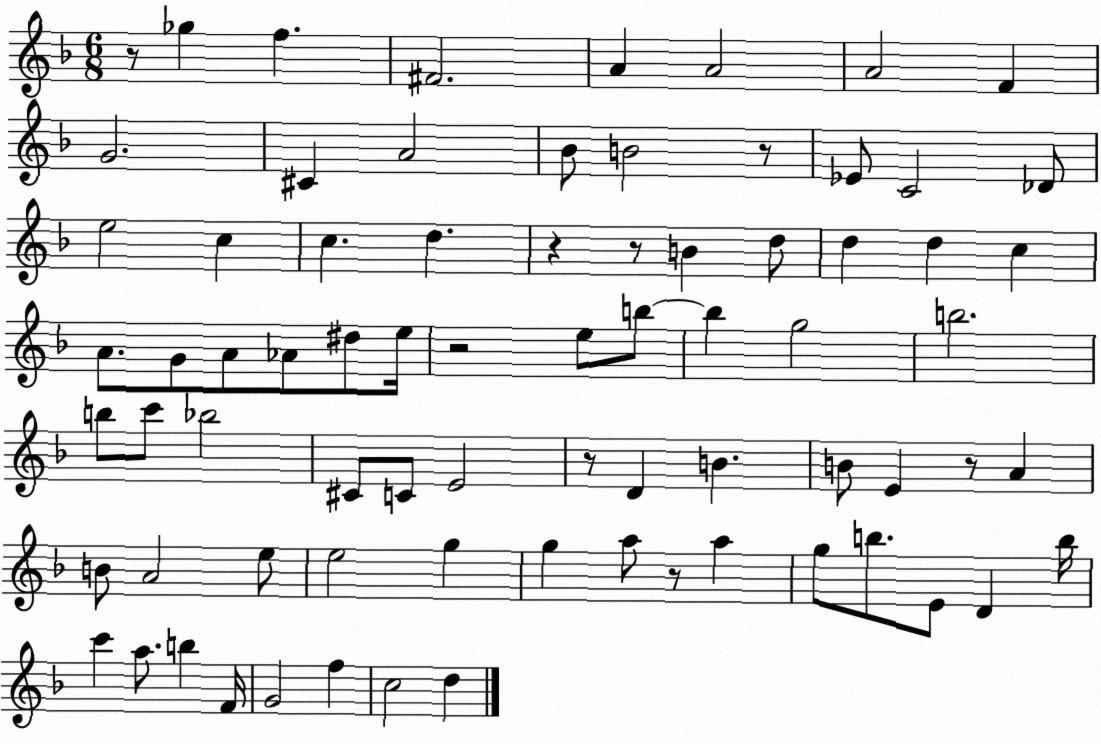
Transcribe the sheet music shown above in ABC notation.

X:1
T:
M:6/8
L:1/8
K:F
z _g2 f3 | ^F6 | A2 A4 | A4 F2 |
G6 | ^C2 A4 | B =B4 z | _E C4 _D |
e4 c2 | c3 d3 | z2 z =B2 d | d2 d2 c2 |
A3/2 G A _A ^d e/2 | z4 e =b- | =b2 g4 | =b6 |
=b c' _b4 | ^C =C E4 | z D2 =B3 | =B E2 z A2 |
=B A4 e | e4 g2 | g2 a z a2 | g =b3/2 E D2 =b/2 |
c'2 a3/2 =b2 F/2 | G4 f2 | c4 d2 |]